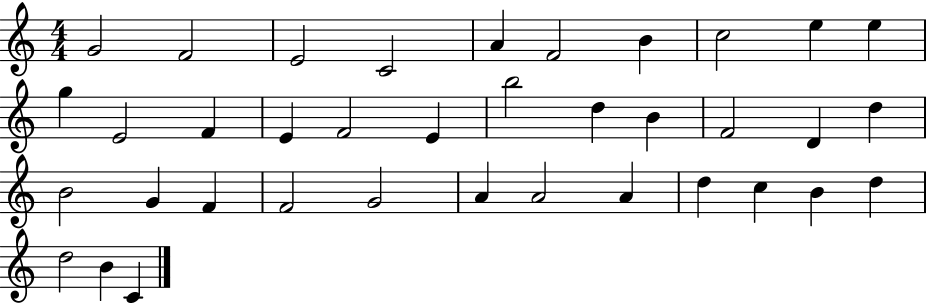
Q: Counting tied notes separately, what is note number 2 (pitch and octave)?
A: F4